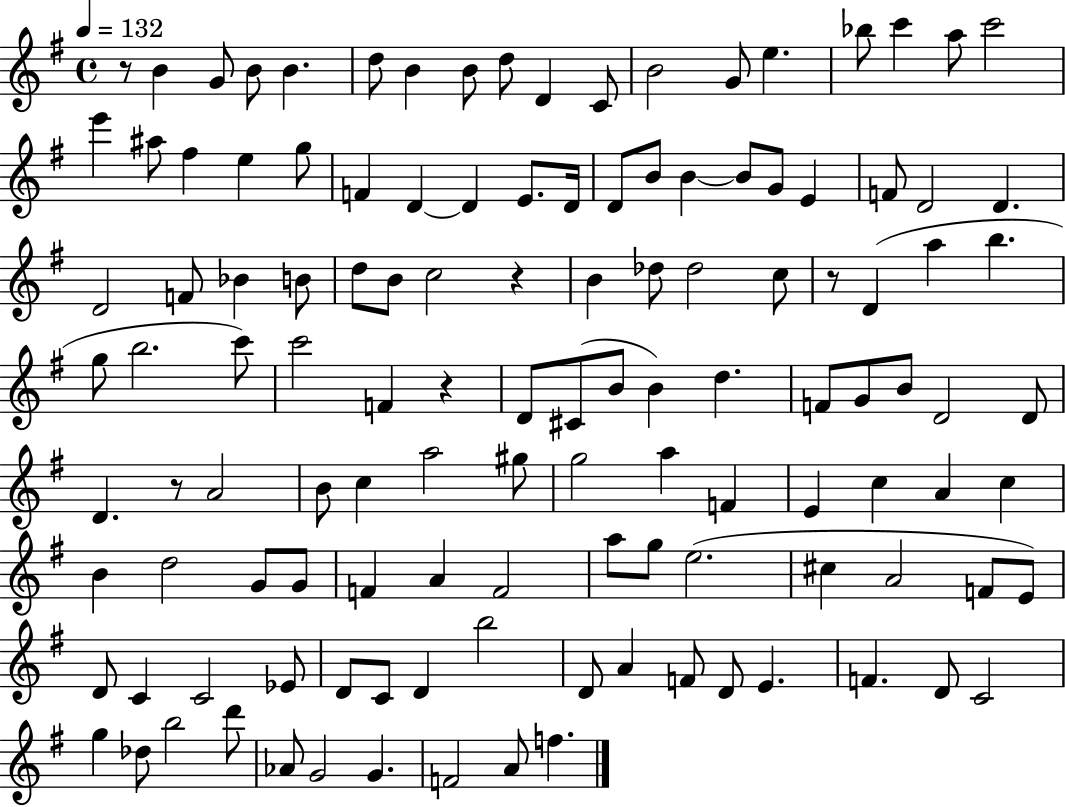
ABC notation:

X:1
T:
M:C
L:1/8
Q:1/4=132
K:G
z B2 G B B3 | d B2 B d D2 C | B4 G e3 | _b c'2 a c'4 |
e'2 ^a f2 e2 g | =F2 D2- D2 E3/2 D/2 | D B B2- B G E2 | =F D4 D3 |
D4 =F _B2 =B | d B c4 z2 | B2 _d _d4 c | z (D2 a2 b3 |
g b6 c') | c'4 =F2 z2 | D (^C B B2) d3 | =F G B D4 D |
D3 z A4 | B c2 a4 ^g | g4 a2 =F2 | E2 c2 A2 c2 |
B2 d4 G G | =F2 A2 =F4 | a g (e6 | ^c2 A4 =F E) |
D C2 C4 _E | D C D2 b4 | D A2 =F D E3 | =F3 D C4 |
g2 _d b4 =d' | _A G4 G3 | =F4 A =f3 |]